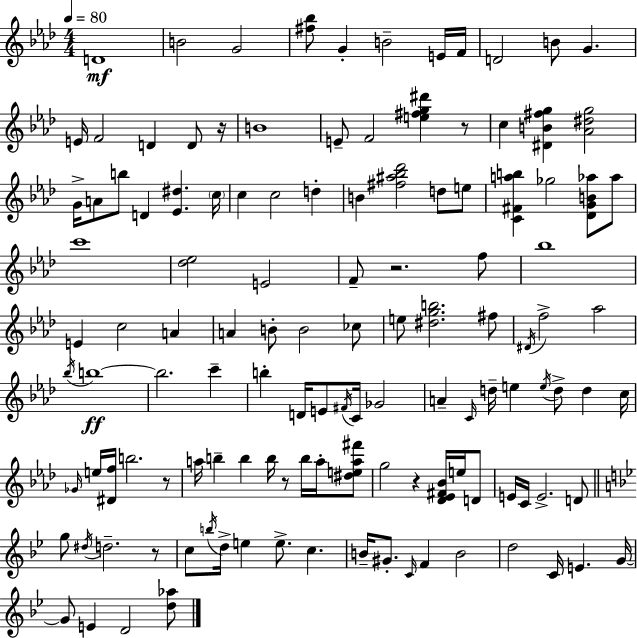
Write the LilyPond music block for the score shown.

{
  \clef treble
  \numericTimeSignature
  \time 4/4
  \key f \minor
  \tempo 4 = 80
  d'1\mf | b'2 g'2 | <fis'' bes''>8 g'4-. b'2-- e'16 f'16 | d'2 b'8 g'4. | \break e'16 f'2 d'4 d'8 r16 | b'1 | e'8-- f'2 <e'' fis'' g'' dis'''>4 r8 | c''4 <dis' b' fis'' g''>4 <aes' dis'' g''>2 | \break g'16-> a'8 b''8 d'4 <ees' dis''>4. \parenthesize c''16 | c''4 c''2 d''4-. | b'4 <fis'' ais'' bes'' des'''>2 d''8 e''8 | <c' fis' a'' b''>4 ges''2 <des' g' b' aes''>8 aes''8 | \break c'''1 | <des'' ees''>2 e'2 | f'8-- r2. f''8 | bes''1 | \break e'4 c''2 a'4 | a'4 b'8-. b'2 ces''8 | e''8 <dis'' g'' b''>2. fis''8 | \acciaccatura { dis'16 } f''2-> aes''2 | \break \acciaccatura { bes''16 } b''1~\ff | b''2. c'''4-- | b''4-. d'16 e'8 \acciaccatura { fis'16 } c'16 ges'2 | a'4-- \grace { c'16 } d''16-- e''4 \acciaccatura { e''16 } d''8-> d''4 c''16 | \break \grace { ges'16 } e''16 <dis' f''>16 b''2. r8 | a''16 b''4-- b''4 b''16 r8 b''16 a''16-. <dis'' e'' a'' fis'''>8 | g''2 r4 <des' ees' fis' bes'>16 e''16 d'8 | e'16 c'16 e'2.-> d'8 | \break \bar "||" \break \key bes \major g''8 \acciaccatura { dis''16 } d''2.-- r8 | c''8 \acciaccatura { b''16 } d''16-> e''4 e''8.-> c''4. | b'16-- gis'8.-. \grace { c'16 } f'4 b'2 | d''2 c'16 e'4. g'16~ | \break g'8 e'4 d'2 <d'' aes''>8 | \bar "|."
}